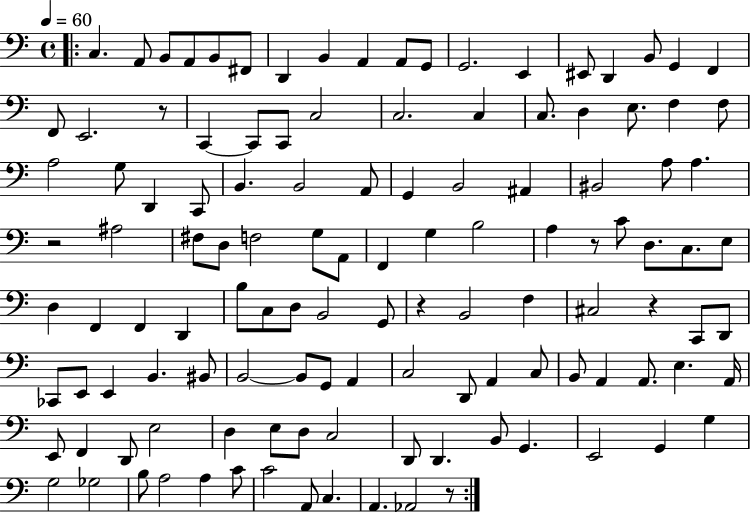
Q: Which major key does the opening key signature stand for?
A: C major